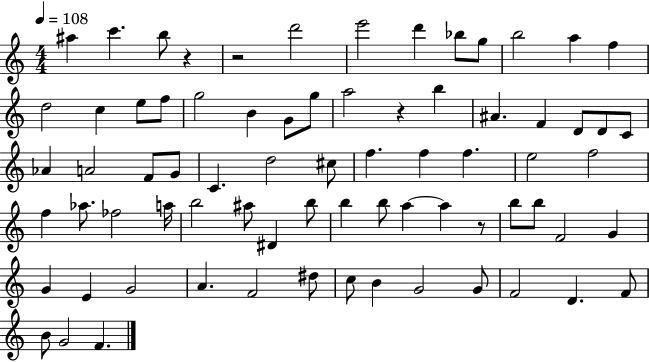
A#5/q C6/q. B5/e R/q R/h D6/h E6/h D6/q Bb5/e G5/e B5/h A5/q F5/q D5/h C5/q E5/e F5/e G5/h B4/q G4/e G5/e A5/h R/q B5/q A#4/q. F4/q D4/e D4/e C4/e Ab4/q A4/h F4/e G4/e C4/q. D5/h C#5/e F5/q. F5/q F5/q. E5/h F5/h F5/q Ab5/e. Fb5/h A5/s B5/h A#5/e D#4/q B5/e B5/q B5/e A5/q A5/q R/e B5/e B5/e F4/h G4/q G4/q E4/q G4/h A4/q. F4/h D#5/e C5/e B4/q G4/h G4/e F4/h D4/q. F4/e B4/e G4/h F4/q.